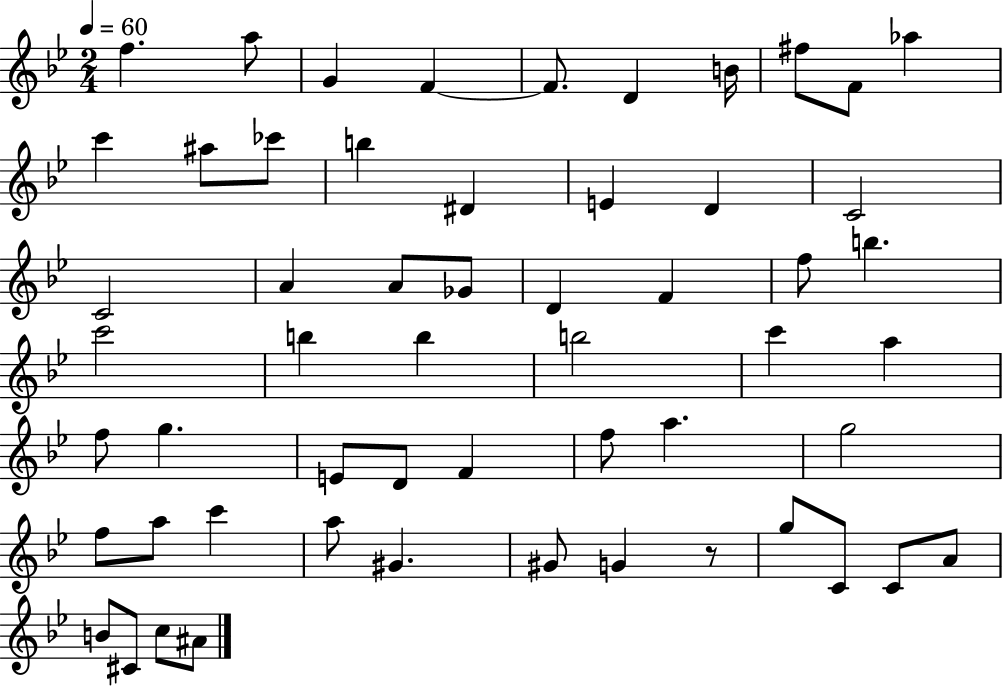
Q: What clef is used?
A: treble